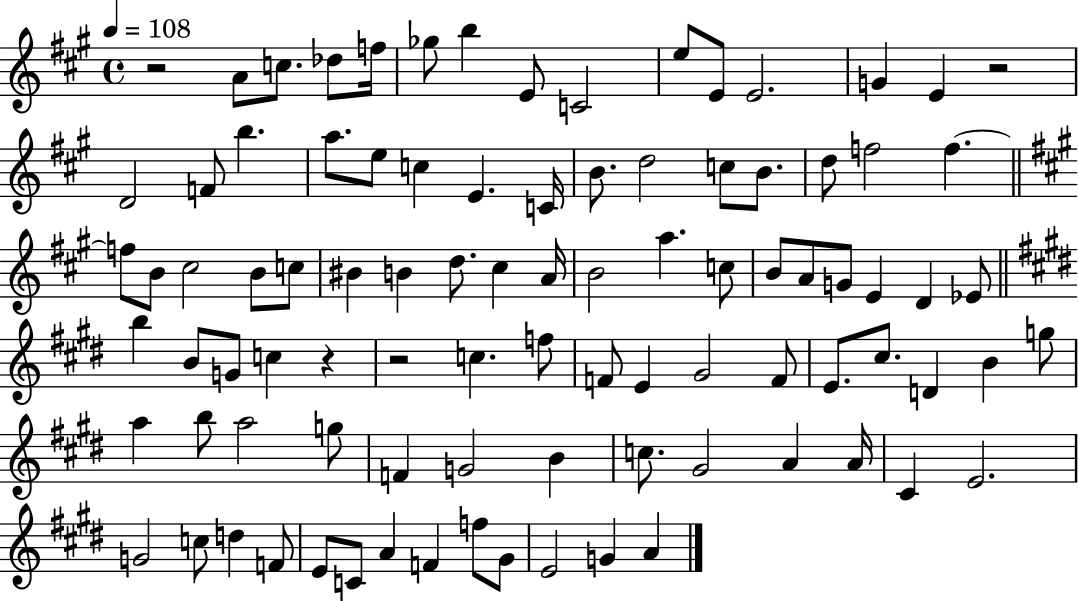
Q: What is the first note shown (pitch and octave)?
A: A4